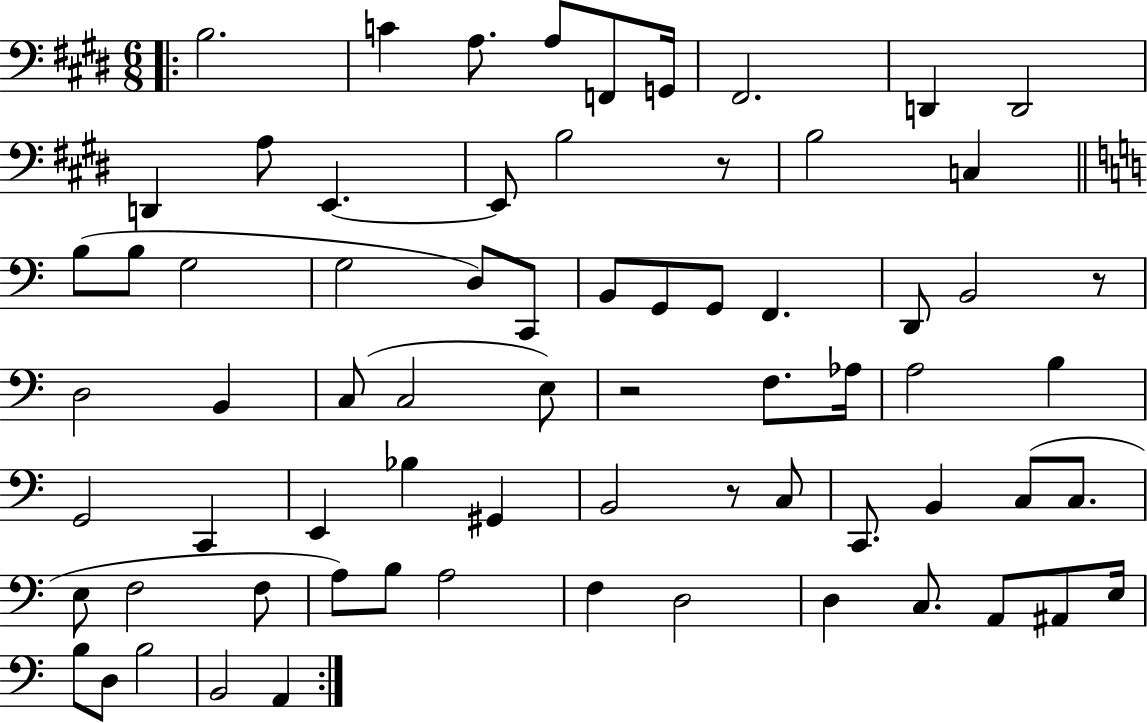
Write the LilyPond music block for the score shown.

{
  \clef bass
  \numericTimeSignature
  \time 6/8
  \key e \major
  \repeat volta 2 { \bar ".|:" b2. | c'4 a8. a8 f,8 g,16 | fis,2. | d,4 d,2 | \break d,4 a8 e,4.~ | e,8 b2 r8 | b2 c4 | \bar "||" \break \key c \major b8( b8 g2 | g2 d8) c,8 | b,8 g,8 g,8 f,4. | d,8 b,2 r8 | \break d2 b,4 | c8( c2 e8) | r2 f8. aes16 | a2 b4 | \break g,2 c,4 | e,4 bes4 gis,4 | b,2 r8 c8 | c,8. b,4 c8( c8. | \break e8 f2 f8 | a8) b8 a2 | f4 d2 | d4 c8. a,8 ais,8 e16 | \break b8 d8 b2 | b,2 a,4 | }
}